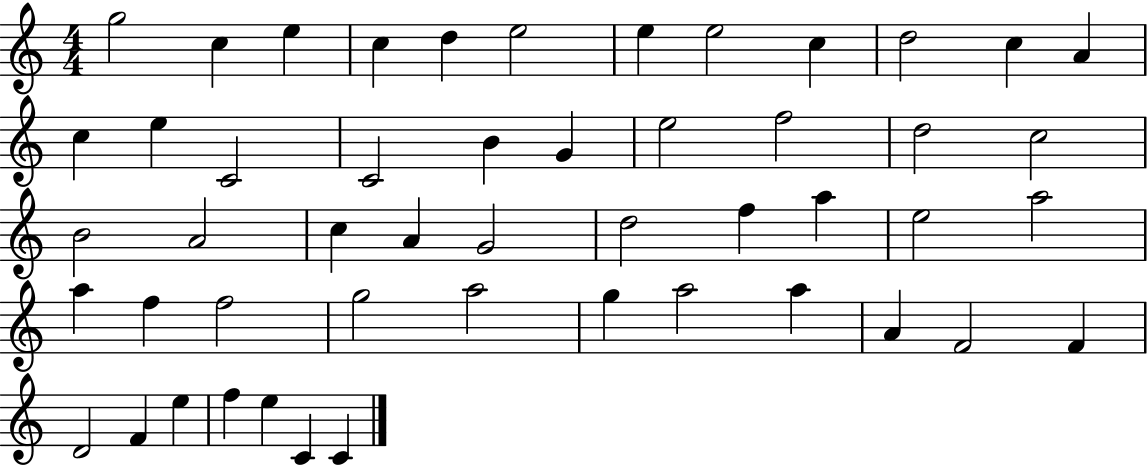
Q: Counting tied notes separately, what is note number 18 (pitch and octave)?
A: G4